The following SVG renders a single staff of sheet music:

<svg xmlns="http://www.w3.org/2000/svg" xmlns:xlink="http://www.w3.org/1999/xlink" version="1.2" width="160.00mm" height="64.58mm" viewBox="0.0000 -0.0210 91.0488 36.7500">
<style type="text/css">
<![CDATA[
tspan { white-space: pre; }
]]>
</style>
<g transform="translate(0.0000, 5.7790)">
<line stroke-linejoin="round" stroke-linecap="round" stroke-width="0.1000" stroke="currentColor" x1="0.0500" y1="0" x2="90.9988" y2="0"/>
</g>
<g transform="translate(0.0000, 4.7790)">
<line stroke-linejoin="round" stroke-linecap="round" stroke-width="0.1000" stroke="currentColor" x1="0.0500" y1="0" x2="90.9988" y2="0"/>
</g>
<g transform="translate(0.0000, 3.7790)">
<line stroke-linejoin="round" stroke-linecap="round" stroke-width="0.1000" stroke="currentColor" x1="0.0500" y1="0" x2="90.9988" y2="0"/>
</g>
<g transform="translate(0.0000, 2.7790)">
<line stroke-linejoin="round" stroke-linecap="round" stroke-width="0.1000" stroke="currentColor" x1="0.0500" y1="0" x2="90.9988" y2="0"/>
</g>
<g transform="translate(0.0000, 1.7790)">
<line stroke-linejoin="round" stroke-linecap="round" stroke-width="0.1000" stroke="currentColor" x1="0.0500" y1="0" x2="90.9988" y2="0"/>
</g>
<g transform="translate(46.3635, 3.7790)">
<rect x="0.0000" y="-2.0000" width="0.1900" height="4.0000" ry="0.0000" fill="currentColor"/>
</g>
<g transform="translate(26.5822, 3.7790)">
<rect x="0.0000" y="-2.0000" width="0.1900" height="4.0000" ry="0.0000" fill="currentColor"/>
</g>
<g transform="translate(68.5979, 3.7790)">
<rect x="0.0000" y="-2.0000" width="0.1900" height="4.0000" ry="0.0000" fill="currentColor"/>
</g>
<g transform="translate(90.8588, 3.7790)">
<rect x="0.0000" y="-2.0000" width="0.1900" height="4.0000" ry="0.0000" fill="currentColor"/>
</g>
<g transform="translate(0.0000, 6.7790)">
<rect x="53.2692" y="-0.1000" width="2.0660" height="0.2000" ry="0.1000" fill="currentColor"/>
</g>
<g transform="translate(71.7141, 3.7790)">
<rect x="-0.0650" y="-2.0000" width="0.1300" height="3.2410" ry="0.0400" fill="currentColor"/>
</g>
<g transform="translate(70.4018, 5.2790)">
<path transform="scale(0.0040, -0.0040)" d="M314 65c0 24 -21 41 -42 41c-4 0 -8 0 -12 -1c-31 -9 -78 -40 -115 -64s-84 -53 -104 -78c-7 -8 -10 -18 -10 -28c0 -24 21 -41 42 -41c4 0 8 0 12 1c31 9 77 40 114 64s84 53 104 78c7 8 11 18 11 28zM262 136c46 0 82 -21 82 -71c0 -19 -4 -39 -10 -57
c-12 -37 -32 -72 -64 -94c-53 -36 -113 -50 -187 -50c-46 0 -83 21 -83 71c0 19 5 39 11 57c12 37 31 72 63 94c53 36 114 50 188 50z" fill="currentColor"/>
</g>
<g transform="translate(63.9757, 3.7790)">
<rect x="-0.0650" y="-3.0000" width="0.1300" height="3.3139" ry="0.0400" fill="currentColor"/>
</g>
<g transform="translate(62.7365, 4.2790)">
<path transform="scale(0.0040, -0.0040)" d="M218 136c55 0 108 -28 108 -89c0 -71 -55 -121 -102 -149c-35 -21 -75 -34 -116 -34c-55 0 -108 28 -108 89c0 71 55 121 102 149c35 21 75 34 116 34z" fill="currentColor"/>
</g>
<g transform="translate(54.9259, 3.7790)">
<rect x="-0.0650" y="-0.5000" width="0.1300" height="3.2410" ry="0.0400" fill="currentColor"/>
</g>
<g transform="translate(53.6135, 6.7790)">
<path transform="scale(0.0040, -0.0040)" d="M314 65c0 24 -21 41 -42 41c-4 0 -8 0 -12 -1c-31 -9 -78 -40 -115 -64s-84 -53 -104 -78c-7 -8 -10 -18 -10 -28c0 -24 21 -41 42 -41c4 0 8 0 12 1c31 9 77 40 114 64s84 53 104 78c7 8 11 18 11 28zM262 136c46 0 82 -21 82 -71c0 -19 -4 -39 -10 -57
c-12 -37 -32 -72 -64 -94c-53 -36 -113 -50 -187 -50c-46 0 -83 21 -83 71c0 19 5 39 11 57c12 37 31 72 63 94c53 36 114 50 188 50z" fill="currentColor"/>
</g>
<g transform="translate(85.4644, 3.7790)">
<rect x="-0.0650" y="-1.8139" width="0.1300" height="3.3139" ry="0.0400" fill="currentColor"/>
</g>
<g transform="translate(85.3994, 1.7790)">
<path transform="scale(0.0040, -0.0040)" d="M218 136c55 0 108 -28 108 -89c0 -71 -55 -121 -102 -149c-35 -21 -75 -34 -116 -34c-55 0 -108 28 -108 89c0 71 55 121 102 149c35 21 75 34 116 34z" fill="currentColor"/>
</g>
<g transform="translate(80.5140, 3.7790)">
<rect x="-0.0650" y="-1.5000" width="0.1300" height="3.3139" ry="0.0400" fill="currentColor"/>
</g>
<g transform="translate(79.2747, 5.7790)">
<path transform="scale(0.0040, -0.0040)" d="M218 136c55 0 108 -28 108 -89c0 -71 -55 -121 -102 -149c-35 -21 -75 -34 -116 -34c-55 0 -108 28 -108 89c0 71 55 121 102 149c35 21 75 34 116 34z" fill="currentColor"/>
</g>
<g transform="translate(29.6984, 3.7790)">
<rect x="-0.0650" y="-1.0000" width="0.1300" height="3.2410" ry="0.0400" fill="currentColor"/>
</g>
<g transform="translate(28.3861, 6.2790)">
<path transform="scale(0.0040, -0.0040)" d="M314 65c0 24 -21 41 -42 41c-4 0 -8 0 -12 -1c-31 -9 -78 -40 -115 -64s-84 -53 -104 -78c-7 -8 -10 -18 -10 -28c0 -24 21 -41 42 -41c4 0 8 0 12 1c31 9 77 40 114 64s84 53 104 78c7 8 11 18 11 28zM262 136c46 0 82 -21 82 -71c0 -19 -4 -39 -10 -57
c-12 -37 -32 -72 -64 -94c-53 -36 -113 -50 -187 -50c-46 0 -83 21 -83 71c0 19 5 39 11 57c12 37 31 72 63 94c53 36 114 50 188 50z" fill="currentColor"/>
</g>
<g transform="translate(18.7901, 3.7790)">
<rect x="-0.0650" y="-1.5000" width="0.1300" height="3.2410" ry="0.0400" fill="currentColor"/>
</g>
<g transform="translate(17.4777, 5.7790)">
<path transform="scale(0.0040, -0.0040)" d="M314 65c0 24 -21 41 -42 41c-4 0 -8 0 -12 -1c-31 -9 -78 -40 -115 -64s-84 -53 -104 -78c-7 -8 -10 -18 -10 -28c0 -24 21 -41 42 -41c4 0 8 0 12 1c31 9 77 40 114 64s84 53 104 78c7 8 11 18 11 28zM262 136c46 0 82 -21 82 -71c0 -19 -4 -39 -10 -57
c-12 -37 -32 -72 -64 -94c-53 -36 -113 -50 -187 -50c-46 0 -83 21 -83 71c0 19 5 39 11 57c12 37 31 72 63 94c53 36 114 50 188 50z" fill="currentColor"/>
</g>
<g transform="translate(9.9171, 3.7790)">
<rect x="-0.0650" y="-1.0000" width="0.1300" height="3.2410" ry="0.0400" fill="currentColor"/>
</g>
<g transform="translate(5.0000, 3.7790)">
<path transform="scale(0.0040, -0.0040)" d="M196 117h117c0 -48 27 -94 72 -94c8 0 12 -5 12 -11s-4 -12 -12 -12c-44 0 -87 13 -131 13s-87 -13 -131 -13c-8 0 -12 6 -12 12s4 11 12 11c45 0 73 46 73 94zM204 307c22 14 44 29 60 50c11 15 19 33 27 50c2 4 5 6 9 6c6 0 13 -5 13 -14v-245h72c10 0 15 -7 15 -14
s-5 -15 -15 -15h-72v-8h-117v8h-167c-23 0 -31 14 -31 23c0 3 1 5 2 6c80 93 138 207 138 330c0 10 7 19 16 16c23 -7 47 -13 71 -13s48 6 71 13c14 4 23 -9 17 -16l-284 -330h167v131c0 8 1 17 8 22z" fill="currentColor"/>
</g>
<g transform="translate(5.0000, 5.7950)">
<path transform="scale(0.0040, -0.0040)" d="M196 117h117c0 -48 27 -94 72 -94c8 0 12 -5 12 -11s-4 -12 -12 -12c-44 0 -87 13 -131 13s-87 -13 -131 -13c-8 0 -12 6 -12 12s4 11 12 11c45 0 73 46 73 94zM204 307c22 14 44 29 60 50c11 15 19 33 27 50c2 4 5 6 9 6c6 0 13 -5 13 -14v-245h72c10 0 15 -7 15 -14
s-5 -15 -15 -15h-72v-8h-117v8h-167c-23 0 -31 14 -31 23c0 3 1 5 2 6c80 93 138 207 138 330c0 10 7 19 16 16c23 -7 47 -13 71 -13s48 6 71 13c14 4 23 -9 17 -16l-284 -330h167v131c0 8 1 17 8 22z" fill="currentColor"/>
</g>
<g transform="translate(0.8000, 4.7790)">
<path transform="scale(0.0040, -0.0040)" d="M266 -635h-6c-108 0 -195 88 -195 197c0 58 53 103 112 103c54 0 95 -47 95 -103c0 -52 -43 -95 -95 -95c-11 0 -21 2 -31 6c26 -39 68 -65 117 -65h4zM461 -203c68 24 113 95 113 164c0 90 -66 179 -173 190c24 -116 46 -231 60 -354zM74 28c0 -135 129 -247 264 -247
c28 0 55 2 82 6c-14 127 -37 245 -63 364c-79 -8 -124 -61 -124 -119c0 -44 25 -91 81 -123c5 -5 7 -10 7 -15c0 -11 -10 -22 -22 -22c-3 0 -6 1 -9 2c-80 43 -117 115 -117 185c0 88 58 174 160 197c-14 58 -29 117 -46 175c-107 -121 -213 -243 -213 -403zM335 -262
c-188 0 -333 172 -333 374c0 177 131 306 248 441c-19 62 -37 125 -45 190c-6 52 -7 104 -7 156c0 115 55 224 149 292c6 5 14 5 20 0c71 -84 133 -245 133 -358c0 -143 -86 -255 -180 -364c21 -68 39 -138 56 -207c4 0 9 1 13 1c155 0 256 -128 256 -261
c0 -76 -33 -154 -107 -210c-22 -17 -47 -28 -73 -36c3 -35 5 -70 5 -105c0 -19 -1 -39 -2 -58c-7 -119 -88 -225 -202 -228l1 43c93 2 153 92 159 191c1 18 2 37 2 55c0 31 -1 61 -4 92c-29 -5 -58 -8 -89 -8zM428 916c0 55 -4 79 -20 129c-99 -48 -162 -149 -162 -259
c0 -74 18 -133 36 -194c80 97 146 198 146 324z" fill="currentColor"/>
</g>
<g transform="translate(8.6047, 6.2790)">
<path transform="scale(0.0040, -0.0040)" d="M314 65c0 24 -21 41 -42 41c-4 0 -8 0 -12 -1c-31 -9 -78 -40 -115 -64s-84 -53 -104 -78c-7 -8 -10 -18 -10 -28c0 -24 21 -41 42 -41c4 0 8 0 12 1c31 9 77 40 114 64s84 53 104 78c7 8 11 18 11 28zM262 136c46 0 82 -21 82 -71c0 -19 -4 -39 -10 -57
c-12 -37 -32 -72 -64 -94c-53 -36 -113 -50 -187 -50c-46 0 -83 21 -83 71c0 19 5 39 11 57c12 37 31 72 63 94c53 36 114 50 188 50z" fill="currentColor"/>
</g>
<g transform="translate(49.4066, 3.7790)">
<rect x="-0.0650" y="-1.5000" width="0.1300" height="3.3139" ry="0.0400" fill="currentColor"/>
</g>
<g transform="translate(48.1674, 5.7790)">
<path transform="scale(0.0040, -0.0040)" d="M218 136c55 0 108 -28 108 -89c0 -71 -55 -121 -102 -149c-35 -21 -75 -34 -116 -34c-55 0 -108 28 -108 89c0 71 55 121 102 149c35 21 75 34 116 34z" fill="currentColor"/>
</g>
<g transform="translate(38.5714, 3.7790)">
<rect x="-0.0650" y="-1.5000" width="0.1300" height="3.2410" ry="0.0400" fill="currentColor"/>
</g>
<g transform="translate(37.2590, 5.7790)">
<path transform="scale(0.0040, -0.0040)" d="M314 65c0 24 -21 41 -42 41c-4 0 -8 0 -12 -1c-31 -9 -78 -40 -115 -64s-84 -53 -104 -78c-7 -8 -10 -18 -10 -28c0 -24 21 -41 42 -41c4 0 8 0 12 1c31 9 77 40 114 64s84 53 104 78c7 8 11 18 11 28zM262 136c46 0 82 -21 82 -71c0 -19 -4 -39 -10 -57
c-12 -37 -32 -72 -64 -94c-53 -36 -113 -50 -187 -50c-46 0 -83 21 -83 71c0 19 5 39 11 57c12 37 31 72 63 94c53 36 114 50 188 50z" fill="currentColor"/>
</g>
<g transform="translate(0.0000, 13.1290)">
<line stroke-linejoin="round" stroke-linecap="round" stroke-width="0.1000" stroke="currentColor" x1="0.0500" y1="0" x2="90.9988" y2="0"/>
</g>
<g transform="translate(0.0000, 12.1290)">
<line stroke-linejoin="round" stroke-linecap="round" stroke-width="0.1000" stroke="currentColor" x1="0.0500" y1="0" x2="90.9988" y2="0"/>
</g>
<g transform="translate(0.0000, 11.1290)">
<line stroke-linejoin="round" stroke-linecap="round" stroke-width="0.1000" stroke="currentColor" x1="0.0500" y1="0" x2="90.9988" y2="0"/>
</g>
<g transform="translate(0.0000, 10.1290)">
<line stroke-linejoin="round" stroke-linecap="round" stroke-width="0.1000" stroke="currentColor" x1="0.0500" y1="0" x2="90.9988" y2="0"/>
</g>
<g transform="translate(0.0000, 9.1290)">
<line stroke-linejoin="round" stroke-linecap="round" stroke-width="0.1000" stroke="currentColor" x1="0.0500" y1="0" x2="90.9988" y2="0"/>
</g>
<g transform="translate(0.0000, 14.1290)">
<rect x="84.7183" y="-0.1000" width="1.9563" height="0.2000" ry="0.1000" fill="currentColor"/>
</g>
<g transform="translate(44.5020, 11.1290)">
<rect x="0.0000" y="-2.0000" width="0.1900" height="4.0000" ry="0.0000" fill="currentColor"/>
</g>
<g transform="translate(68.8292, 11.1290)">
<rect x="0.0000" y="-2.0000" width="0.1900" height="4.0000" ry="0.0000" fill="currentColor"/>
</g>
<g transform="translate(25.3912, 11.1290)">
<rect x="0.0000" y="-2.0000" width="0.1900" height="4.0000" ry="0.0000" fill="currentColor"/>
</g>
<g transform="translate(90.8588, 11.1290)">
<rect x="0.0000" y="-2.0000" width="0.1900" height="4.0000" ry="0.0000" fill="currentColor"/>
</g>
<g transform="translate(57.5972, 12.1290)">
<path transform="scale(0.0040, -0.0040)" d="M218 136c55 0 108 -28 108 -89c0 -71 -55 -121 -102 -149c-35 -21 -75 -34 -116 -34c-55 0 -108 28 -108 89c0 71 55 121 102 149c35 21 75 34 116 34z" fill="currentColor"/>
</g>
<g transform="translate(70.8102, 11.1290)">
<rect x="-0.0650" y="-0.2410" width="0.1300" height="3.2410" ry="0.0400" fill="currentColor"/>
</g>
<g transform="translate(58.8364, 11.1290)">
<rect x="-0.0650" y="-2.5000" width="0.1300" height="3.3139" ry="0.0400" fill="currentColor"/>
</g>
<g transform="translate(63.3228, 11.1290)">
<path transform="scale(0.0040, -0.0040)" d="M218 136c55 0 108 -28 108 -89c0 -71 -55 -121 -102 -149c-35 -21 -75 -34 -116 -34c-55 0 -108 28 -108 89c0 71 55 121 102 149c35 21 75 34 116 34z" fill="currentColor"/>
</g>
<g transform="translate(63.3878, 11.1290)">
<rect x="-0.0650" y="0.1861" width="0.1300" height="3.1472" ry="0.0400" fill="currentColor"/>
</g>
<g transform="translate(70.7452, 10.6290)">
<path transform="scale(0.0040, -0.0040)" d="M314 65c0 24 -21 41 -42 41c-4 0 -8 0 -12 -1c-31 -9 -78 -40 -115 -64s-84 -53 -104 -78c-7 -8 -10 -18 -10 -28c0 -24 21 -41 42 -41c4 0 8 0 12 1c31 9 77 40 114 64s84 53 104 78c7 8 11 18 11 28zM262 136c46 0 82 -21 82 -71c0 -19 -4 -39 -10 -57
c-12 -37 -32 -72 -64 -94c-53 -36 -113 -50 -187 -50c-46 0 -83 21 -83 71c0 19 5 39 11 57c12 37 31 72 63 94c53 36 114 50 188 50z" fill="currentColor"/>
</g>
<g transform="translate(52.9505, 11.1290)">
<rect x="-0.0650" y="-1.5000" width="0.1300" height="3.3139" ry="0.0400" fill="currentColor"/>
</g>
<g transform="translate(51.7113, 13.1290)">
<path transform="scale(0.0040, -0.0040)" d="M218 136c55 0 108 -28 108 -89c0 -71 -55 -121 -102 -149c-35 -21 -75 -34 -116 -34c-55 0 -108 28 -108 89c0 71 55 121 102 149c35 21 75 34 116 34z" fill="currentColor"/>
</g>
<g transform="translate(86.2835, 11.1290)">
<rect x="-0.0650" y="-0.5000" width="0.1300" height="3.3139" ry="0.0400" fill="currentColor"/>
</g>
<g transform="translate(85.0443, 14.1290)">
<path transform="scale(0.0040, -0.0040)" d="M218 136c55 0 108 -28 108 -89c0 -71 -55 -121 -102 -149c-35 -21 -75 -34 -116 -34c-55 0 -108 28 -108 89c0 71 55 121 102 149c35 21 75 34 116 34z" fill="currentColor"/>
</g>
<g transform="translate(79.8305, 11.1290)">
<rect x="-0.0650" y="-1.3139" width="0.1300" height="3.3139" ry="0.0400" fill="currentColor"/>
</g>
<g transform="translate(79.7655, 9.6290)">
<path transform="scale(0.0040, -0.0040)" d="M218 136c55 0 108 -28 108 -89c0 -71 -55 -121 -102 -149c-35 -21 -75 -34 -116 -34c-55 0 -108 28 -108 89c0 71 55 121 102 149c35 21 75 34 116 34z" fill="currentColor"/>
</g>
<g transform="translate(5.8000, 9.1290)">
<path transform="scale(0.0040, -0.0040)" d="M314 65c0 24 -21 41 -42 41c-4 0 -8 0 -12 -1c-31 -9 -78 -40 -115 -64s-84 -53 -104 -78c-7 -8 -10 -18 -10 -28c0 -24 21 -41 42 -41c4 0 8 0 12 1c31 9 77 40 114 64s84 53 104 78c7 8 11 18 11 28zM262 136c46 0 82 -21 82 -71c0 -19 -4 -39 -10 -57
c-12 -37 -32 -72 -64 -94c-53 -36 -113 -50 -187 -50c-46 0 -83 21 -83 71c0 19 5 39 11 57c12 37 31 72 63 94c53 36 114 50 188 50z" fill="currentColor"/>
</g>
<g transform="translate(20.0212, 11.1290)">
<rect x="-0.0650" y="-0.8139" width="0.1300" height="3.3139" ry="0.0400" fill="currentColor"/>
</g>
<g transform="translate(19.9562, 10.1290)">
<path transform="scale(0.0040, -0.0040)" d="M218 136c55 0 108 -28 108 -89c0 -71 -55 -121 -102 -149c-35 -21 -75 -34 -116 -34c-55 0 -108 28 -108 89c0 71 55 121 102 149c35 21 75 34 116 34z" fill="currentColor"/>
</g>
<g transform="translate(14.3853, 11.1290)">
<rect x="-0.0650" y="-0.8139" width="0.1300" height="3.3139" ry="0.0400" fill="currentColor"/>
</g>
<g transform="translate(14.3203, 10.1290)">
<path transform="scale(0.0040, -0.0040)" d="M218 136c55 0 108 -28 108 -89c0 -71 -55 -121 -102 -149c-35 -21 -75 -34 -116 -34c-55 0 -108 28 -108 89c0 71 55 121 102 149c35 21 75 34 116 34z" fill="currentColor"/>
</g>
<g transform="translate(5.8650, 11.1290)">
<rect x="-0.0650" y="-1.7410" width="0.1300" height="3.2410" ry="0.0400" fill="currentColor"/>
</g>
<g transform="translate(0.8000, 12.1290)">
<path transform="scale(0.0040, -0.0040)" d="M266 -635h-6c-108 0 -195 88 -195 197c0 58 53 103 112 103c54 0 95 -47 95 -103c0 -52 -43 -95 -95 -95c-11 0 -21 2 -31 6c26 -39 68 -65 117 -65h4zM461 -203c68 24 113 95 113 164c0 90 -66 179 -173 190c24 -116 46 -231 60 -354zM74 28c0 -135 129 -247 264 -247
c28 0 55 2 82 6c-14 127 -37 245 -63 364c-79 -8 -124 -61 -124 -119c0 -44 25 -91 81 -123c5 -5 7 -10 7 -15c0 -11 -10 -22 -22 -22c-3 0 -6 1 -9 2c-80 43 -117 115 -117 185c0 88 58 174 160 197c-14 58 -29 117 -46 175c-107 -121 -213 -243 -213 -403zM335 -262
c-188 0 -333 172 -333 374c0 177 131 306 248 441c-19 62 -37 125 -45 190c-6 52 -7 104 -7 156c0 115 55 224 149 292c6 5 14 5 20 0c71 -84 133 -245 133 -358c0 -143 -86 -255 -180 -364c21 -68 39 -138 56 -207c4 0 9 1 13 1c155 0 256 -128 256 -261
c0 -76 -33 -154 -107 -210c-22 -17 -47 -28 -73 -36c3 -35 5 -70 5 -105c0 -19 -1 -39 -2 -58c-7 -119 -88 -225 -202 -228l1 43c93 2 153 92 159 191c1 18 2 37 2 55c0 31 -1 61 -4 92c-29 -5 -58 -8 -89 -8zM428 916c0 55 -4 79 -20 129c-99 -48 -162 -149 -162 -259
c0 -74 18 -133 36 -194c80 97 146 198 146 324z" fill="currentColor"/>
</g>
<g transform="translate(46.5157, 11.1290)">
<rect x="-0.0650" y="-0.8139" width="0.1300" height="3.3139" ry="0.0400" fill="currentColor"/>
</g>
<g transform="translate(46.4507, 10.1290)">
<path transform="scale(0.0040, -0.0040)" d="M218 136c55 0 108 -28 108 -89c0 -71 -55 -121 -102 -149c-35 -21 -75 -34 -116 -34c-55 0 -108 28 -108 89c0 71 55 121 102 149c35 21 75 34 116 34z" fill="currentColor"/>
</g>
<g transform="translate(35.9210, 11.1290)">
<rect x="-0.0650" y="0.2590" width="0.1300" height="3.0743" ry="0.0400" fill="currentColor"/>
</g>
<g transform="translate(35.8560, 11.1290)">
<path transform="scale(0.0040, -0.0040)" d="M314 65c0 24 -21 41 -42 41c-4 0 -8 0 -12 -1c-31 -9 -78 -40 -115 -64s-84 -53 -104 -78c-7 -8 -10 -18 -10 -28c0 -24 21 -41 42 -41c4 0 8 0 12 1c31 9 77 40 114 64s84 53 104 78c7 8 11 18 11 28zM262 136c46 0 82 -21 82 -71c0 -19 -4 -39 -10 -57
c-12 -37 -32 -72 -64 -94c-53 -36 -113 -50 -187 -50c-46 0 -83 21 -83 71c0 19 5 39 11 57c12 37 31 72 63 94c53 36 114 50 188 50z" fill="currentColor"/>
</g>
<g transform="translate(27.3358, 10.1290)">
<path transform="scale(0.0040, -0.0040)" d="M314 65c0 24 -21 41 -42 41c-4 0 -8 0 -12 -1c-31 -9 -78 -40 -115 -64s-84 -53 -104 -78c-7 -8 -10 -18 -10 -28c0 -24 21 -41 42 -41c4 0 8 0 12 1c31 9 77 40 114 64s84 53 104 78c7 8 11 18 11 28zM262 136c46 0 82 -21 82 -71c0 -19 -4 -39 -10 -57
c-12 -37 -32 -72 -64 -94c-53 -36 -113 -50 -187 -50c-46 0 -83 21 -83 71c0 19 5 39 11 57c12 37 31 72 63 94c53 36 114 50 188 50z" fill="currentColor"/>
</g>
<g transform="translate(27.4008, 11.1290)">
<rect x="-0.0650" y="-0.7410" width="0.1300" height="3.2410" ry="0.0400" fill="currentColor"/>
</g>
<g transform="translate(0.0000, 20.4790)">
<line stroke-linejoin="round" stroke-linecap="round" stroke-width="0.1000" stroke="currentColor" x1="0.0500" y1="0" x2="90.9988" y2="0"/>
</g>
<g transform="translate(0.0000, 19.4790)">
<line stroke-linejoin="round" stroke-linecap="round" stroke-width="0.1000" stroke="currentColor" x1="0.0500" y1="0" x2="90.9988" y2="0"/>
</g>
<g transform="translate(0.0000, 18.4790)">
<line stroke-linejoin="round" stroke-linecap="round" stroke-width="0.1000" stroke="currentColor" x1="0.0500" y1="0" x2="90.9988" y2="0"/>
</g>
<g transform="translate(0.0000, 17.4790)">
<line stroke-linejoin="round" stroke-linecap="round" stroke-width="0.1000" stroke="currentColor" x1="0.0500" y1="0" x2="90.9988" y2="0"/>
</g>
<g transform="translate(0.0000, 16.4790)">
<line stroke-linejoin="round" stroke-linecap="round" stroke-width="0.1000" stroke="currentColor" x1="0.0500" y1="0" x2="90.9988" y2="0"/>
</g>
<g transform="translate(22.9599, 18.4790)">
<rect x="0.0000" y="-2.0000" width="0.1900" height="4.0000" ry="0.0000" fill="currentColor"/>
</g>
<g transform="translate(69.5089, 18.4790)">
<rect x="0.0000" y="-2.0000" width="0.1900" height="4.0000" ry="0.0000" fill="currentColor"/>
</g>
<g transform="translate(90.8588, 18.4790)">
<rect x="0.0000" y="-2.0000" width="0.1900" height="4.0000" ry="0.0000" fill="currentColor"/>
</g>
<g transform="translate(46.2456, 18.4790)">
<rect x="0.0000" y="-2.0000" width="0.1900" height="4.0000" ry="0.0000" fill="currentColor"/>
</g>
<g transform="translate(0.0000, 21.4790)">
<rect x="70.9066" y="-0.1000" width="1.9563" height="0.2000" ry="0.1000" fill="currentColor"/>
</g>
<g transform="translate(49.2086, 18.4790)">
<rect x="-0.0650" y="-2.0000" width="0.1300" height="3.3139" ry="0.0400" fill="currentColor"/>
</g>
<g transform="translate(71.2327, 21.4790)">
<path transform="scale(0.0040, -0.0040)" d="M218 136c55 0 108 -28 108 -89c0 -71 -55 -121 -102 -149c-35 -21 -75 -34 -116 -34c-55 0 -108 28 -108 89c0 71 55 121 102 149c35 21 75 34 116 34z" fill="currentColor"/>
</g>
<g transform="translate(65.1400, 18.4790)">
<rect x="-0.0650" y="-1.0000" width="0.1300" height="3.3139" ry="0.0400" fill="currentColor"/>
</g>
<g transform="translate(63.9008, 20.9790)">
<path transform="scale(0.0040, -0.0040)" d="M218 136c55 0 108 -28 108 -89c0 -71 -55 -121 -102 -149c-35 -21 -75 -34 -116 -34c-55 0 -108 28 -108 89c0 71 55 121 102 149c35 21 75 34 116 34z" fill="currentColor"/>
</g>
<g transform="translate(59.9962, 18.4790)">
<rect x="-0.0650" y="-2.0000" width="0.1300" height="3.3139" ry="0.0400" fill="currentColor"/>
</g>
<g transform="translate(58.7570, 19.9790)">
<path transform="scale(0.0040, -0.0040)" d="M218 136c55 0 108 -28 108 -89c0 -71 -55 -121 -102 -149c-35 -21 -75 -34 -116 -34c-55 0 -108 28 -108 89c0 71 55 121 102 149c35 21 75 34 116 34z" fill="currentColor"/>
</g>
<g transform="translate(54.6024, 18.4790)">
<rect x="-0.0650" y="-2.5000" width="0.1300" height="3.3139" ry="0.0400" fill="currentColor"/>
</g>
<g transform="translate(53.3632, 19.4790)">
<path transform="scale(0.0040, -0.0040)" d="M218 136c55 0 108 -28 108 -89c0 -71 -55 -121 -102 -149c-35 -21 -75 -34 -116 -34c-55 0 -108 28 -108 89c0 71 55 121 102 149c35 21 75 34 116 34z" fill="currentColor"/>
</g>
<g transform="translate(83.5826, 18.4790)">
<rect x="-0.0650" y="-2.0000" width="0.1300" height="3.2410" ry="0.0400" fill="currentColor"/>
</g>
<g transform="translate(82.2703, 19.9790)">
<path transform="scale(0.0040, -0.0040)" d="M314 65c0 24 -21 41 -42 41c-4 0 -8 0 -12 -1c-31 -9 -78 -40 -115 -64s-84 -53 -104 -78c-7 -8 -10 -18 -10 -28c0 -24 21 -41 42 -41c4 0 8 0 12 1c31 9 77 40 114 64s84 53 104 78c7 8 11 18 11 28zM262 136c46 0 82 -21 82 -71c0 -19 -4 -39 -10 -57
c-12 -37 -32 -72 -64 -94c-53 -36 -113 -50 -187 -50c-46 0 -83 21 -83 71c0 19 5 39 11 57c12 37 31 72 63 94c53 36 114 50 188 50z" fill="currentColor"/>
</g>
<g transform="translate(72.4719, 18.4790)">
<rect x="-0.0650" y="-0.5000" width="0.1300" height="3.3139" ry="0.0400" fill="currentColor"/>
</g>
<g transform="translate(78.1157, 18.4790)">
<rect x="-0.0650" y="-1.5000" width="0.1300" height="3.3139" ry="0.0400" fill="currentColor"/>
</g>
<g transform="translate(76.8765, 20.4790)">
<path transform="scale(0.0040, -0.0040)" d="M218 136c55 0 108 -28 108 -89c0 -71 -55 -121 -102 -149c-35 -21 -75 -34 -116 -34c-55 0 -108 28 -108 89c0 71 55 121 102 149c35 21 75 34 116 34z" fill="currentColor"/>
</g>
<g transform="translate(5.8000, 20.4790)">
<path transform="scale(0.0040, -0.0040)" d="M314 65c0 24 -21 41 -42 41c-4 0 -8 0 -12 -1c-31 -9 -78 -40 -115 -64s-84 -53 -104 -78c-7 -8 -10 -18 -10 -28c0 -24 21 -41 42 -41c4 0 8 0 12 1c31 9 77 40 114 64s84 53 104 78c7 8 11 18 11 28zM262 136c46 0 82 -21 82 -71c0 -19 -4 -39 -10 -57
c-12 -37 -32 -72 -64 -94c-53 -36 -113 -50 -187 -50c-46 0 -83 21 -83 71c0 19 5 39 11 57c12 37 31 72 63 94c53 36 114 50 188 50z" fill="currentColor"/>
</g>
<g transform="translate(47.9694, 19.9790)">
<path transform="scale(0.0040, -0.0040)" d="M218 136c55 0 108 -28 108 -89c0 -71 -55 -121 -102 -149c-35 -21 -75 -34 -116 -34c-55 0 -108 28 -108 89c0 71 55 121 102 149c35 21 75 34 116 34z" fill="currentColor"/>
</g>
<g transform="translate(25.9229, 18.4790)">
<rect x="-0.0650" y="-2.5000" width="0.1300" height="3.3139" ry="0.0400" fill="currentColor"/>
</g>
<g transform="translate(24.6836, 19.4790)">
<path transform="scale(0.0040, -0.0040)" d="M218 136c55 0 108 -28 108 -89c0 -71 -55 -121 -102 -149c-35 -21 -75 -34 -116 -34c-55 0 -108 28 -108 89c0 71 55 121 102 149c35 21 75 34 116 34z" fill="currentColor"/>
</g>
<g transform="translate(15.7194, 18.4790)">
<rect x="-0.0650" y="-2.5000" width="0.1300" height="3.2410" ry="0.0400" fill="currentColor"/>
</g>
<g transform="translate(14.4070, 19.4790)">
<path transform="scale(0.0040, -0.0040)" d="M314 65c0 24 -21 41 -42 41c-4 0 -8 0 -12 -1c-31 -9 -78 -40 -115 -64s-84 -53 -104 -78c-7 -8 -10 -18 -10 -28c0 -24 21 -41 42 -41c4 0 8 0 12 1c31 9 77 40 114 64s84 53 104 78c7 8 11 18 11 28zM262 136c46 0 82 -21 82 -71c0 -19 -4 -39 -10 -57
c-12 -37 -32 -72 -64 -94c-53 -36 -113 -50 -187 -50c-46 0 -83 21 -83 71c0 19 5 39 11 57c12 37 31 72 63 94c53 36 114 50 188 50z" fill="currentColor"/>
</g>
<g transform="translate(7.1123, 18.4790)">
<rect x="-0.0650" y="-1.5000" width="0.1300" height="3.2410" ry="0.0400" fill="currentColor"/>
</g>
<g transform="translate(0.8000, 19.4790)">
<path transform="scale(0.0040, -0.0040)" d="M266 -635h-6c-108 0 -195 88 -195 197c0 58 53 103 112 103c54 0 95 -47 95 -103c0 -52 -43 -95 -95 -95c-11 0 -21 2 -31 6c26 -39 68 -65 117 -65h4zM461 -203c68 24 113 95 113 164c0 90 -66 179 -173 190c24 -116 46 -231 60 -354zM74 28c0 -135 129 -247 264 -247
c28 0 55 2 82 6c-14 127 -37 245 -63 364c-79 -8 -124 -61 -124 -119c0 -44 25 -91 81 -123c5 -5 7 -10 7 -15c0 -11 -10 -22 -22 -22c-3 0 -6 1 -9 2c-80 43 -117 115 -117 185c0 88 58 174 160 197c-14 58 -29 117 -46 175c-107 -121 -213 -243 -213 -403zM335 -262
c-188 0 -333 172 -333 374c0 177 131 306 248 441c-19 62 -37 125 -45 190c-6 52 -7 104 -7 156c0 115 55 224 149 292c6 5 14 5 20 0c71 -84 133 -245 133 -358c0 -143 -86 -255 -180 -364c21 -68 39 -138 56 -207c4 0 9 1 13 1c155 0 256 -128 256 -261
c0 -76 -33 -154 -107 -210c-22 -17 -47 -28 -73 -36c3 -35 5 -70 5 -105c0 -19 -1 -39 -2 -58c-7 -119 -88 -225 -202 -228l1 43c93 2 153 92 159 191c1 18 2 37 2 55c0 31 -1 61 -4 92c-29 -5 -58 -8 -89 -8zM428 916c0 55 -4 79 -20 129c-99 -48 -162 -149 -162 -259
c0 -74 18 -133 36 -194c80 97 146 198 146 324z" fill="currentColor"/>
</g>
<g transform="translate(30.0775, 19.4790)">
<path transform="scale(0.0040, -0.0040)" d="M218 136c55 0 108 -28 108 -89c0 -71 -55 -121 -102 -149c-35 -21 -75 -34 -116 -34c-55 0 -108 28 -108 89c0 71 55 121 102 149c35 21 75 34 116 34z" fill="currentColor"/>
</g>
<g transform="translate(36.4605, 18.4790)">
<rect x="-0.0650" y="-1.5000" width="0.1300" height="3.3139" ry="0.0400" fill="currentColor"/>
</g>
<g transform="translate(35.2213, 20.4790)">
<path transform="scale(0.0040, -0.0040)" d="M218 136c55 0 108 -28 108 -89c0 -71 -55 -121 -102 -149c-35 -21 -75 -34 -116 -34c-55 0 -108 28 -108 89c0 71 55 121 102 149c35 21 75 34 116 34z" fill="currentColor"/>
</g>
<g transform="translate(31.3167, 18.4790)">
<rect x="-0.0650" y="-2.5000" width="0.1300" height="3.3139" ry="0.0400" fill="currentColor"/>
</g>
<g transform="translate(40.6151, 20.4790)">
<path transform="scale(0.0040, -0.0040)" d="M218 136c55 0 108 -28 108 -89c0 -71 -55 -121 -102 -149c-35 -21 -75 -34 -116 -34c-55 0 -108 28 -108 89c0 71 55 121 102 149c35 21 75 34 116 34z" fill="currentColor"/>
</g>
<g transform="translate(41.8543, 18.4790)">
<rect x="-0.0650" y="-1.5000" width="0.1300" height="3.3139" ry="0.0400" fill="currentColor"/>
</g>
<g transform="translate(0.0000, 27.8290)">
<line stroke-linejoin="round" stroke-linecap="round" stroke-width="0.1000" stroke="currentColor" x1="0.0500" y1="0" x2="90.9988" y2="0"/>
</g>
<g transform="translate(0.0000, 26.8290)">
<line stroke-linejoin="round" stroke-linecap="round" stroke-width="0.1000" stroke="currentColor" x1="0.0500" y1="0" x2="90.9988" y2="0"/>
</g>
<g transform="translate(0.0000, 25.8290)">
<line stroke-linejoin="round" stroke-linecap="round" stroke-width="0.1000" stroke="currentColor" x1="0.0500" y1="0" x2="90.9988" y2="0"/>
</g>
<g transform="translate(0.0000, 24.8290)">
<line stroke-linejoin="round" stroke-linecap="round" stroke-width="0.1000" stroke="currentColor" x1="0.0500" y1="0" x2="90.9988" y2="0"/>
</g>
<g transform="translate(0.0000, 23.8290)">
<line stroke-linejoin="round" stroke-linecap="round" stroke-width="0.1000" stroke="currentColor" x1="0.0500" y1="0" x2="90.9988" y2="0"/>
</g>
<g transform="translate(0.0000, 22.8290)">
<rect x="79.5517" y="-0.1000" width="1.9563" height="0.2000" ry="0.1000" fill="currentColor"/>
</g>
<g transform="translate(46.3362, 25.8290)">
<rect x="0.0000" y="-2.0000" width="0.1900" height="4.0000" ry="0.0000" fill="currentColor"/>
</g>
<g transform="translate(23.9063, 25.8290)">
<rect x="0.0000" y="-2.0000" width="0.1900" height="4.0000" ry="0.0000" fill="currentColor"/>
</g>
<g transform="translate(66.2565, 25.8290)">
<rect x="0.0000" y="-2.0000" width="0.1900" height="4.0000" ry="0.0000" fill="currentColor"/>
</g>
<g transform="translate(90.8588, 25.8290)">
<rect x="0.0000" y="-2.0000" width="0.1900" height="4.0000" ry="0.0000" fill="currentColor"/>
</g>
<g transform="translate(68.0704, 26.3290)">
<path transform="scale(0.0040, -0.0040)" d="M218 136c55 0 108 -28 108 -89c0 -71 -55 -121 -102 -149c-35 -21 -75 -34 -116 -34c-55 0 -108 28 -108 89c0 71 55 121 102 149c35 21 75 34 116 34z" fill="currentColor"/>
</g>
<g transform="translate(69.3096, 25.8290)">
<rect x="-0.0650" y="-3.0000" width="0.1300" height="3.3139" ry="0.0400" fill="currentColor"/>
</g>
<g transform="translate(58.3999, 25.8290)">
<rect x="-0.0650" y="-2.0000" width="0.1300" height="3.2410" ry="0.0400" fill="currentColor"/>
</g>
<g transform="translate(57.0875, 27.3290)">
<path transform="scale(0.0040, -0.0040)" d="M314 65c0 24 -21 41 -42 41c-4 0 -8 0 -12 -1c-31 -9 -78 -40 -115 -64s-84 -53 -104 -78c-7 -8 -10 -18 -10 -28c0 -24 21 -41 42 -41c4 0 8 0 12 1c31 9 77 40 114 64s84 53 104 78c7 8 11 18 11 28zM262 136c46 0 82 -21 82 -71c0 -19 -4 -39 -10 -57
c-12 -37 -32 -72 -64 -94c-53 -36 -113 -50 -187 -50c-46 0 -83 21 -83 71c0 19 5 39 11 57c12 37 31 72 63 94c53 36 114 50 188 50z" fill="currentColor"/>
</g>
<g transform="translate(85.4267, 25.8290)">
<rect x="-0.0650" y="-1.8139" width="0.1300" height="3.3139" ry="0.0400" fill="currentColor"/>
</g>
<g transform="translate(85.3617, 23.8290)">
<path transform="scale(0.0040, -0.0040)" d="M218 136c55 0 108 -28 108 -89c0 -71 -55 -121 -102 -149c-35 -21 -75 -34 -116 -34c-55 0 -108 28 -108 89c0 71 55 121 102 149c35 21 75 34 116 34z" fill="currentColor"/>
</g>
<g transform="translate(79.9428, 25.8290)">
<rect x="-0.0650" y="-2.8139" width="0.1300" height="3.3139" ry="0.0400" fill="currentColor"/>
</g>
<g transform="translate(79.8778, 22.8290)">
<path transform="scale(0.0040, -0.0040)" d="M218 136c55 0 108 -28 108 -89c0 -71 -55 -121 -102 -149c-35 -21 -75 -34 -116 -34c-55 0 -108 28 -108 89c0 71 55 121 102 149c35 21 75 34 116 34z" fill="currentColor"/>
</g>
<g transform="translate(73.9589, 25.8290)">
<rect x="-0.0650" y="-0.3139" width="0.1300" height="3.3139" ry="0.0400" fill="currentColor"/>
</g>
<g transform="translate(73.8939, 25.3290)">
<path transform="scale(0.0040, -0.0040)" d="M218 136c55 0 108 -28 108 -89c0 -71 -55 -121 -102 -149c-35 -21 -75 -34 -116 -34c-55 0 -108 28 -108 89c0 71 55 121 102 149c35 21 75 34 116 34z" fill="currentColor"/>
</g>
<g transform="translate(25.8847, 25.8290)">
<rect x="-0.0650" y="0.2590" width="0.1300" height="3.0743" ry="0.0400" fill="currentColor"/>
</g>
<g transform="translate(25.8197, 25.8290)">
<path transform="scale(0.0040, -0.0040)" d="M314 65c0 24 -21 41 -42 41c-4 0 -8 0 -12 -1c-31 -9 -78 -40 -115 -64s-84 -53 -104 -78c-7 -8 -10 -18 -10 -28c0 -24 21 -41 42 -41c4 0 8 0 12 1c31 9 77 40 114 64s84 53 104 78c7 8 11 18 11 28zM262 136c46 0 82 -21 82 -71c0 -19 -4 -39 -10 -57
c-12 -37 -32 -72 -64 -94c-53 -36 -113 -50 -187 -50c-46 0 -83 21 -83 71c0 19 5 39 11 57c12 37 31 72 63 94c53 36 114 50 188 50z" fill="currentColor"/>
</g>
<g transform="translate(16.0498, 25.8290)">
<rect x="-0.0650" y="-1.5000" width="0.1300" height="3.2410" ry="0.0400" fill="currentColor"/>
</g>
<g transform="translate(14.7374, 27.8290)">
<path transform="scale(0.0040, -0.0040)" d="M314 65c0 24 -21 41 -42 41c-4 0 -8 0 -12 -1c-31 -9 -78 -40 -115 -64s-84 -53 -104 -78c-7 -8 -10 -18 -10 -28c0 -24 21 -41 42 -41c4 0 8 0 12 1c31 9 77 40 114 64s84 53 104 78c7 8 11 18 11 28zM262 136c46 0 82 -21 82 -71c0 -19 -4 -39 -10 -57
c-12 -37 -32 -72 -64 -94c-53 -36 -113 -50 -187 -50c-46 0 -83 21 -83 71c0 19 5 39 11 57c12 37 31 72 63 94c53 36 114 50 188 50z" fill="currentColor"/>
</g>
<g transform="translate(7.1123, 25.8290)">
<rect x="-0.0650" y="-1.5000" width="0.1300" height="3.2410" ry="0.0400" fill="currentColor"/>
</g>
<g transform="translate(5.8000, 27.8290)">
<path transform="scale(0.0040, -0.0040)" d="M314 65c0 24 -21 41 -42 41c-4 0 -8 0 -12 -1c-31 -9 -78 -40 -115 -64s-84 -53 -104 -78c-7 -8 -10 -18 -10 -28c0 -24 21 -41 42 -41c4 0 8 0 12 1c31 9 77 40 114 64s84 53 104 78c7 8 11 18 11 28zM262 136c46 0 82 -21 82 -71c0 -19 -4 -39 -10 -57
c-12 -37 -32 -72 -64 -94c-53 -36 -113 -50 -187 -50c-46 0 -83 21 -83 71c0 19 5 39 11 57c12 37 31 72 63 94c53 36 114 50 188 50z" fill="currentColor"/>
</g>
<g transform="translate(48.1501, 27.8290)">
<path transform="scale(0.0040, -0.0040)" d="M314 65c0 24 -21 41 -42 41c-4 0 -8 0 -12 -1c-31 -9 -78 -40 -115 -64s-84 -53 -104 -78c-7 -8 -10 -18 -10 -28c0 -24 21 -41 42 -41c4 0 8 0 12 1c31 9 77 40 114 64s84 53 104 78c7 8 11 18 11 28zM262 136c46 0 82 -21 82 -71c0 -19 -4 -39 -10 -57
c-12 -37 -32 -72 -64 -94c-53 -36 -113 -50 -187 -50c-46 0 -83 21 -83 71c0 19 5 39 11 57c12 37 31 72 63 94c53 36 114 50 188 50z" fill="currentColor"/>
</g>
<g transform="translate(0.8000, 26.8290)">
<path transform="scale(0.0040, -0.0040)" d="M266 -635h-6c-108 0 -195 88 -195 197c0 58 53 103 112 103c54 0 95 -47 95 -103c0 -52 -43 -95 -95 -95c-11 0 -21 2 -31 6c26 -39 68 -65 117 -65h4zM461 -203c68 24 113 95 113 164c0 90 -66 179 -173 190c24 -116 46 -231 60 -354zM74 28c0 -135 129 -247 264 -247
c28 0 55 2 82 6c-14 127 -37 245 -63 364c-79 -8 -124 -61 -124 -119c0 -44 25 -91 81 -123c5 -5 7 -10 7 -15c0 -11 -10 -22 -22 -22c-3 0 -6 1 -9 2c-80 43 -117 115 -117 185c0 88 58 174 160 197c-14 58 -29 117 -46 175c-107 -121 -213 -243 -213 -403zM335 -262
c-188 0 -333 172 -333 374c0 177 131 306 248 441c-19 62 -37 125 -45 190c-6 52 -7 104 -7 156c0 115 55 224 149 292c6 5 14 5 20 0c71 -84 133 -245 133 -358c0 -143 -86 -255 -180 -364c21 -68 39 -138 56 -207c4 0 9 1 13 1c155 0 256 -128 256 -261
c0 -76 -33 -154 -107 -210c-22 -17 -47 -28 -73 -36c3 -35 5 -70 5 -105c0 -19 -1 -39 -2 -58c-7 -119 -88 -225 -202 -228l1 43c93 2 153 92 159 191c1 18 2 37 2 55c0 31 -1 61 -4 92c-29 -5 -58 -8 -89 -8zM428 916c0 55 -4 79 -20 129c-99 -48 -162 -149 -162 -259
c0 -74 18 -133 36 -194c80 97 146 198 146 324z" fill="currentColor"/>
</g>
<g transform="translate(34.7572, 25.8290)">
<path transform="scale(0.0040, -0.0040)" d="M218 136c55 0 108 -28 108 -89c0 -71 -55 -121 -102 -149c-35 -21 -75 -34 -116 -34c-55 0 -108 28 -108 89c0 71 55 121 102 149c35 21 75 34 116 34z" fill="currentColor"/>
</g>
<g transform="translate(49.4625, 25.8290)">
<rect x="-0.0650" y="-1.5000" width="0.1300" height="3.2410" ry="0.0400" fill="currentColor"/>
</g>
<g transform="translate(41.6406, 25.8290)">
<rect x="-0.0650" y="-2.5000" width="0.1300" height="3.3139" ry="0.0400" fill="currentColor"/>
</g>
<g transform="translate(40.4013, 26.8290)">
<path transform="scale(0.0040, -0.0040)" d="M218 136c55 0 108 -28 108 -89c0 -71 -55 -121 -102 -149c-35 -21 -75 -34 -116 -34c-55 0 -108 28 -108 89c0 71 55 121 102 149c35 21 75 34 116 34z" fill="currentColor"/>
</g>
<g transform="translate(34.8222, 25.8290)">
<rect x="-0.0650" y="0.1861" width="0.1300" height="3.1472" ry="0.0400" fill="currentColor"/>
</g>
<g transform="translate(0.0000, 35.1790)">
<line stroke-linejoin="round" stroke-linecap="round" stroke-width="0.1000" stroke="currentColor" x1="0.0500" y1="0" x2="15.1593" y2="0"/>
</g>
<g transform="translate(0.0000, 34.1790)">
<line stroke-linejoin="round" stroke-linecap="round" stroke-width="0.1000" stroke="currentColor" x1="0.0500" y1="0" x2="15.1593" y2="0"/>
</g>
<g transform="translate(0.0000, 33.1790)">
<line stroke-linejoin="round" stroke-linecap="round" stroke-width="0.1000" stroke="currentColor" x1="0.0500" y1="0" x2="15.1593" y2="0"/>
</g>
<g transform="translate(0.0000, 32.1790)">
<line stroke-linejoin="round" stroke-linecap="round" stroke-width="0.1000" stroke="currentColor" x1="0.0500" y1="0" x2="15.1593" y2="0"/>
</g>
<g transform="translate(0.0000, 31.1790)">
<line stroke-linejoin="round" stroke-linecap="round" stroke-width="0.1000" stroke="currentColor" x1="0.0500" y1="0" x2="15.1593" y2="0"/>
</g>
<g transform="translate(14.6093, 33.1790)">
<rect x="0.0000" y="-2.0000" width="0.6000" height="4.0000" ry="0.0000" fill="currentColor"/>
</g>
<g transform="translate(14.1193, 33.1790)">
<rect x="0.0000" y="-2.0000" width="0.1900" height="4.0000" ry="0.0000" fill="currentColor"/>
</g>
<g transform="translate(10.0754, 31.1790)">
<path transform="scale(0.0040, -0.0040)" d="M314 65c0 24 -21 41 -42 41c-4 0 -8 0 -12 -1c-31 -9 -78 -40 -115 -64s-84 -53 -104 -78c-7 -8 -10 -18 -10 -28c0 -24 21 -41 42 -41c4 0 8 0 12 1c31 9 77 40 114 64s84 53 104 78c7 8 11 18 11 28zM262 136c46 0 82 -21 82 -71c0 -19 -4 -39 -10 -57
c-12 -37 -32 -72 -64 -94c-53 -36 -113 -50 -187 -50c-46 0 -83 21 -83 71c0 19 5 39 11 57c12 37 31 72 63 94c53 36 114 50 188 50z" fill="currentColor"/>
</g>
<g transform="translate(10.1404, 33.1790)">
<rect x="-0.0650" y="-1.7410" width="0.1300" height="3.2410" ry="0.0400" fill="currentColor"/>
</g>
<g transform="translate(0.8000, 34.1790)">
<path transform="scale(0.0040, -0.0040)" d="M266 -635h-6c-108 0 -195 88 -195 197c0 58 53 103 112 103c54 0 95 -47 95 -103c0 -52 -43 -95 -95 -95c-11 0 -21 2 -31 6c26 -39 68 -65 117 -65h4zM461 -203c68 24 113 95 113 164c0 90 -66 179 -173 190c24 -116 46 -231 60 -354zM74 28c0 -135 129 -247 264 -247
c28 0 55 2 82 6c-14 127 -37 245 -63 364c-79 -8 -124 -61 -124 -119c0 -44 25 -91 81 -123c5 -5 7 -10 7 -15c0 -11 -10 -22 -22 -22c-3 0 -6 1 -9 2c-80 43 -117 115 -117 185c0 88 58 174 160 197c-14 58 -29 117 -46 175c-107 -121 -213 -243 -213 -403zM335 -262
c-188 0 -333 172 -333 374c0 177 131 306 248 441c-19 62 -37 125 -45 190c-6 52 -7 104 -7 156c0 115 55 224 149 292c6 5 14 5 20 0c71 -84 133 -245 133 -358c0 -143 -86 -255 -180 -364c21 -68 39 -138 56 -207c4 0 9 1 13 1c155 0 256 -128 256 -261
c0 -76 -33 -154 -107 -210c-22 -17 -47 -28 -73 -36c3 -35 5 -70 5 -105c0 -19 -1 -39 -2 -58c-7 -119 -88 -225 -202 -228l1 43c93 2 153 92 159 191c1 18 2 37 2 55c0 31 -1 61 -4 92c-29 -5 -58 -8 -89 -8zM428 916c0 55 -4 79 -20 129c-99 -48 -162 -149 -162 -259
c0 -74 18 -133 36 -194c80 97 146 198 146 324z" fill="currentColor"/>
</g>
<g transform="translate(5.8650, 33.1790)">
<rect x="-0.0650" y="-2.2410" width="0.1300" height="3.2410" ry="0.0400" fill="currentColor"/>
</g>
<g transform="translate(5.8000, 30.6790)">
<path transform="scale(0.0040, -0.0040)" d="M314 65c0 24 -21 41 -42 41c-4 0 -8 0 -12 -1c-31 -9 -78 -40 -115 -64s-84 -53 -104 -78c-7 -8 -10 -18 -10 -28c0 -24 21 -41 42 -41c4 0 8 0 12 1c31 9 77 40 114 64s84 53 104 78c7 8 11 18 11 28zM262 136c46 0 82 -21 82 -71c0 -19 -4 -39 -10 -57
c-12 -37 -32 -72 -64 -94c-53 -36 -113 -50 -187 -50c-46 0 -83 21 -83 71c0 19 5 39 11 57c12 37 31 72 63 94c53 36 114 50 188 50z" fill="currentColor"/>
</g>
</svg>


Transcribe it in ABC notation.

X:1
T:
M:4/4
L:1/8
K:C
D4 E4 | D4 E4 | E2 C4 A2 | F4 E2 f2 |
f4 d2 d2 | d4 B4 | d2 E2 G2 B2 | c4 e2 C2 |
E4 G4 | G2 G2 E2 E2 | F2 G2 F2 D2 | C2 E2 F4 |
E4 E4 | B4 B2 G2 | E4 F4 | A2 c2 a2 f2 |
g4 f4 |]